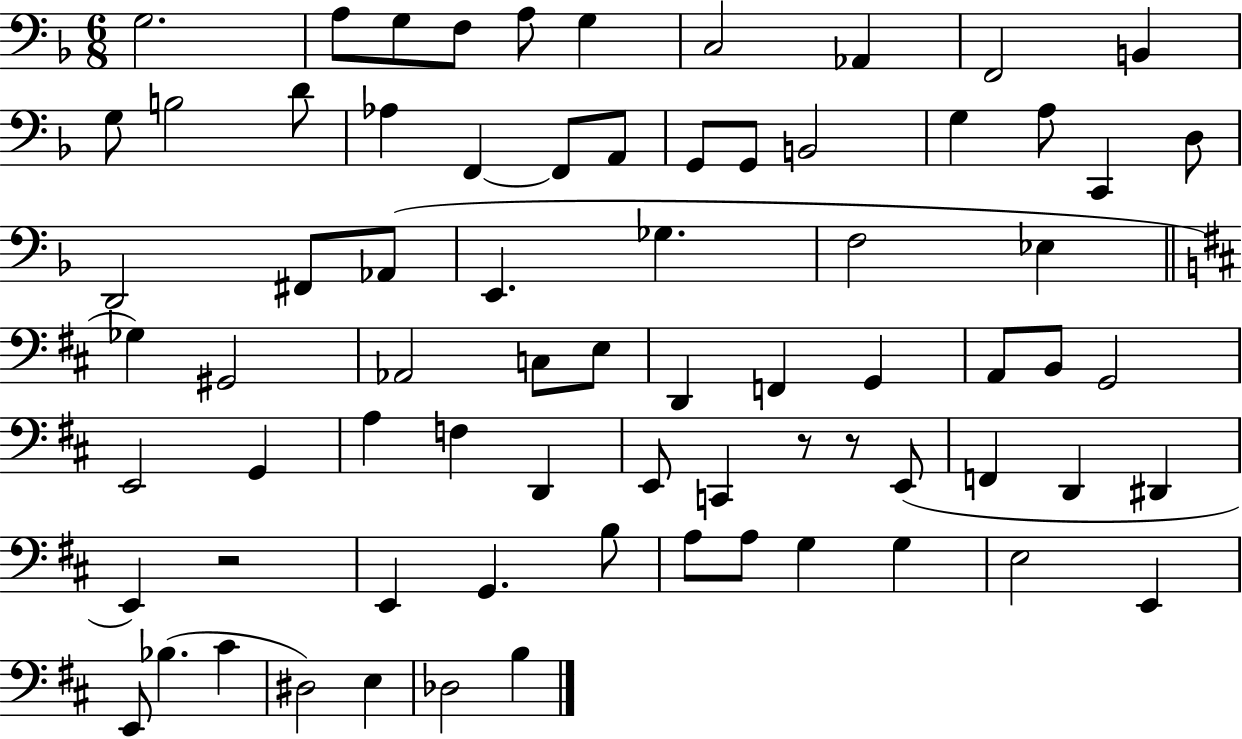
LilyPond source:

{
  \clef bass
  \numericTimeSignature
  \time 6/8
  \key f \major
  g2. | a8 g8 f8 a8 g4 | c2 aes,4 | f,2 b,4 | \break g8 b2 d'8 | aes4 f,4~ f,8 a,8 | g,8 g,8 b,2 | g4 a8 c,4 d8 | \break d,2 fis,8 aes,8( | e,4. ges4. | f2 ees4 | \bar "||" \break \key b \minor ges4) gis,2 | aes,2 c8 e8 | d,4 f,4 g,4 | a,8 b,8 g,2 | \break e,2 g,4 | a4 f4 d,4 | e,8 c,4 r8 r8 e,8( | f,4 d,4 dis,4 | \break e,4) r2 | e,4 g,4. b8 | a8 a8 g4 g4 | e2 e,4 | \break e,8 bes4.( cis'4 | dis2) e4 | des2 b4 | \bar "|."
}